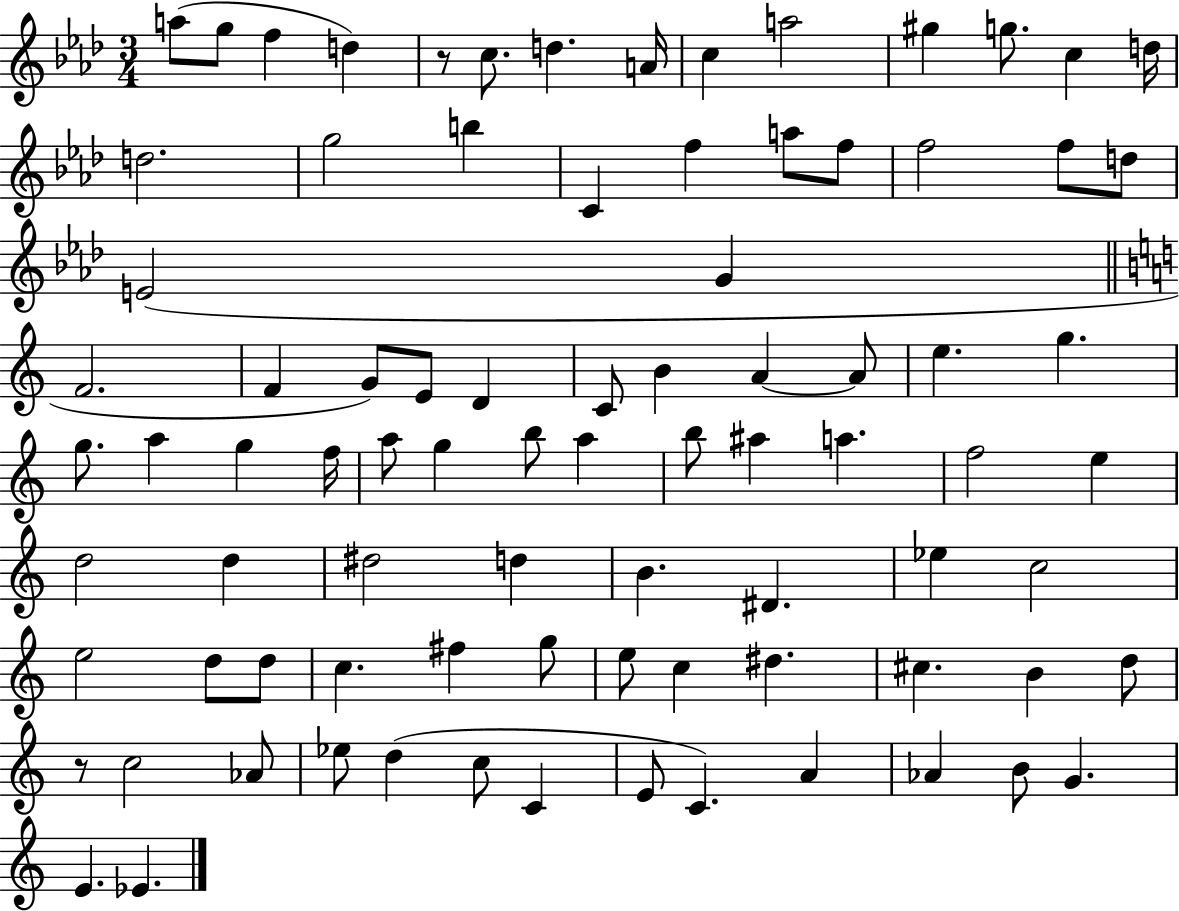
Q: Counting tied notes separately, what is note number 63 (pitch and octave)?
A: G5